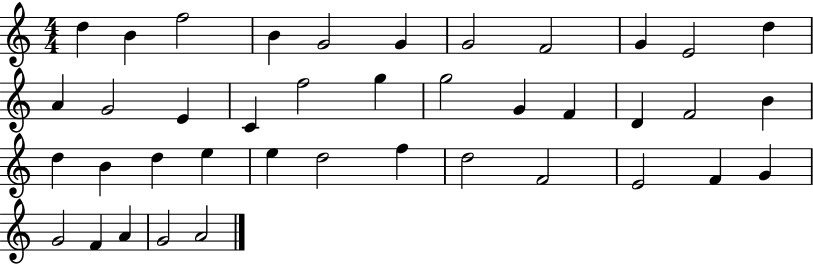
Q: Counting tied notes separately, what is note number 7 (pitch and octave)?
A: G4